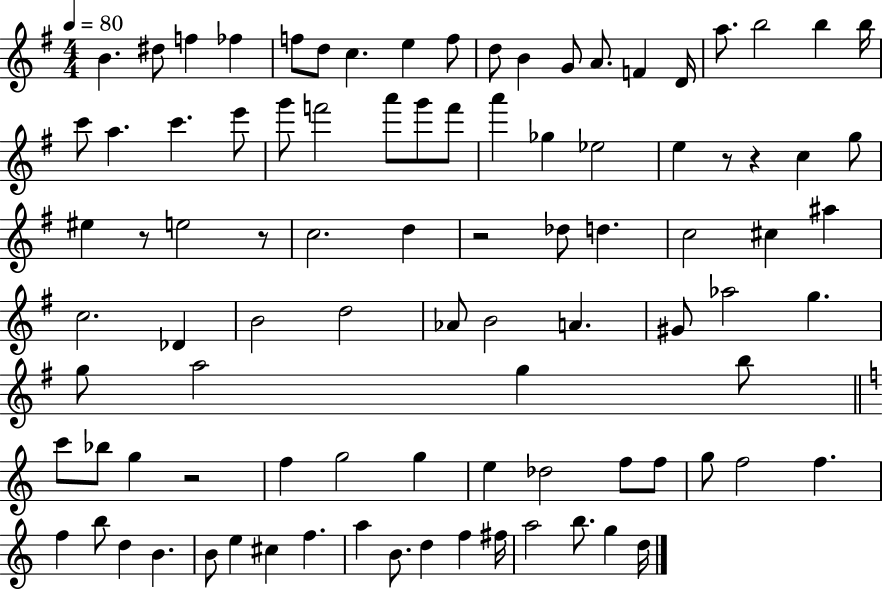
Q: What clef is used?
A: treble